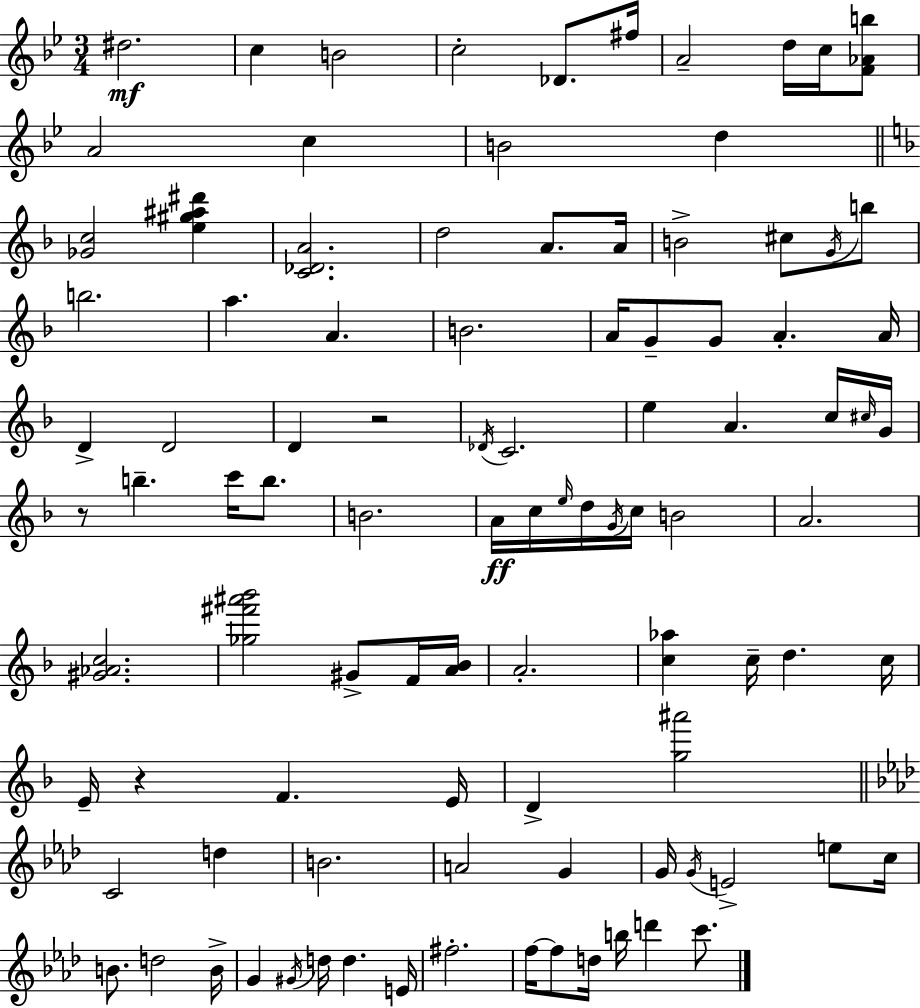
D#5/h. C5/q B4/h C5/h Db4/e. F#5/s A4/h D5/s C5/s [F4,Ab4,B5]/e A4/h C5/q B4/h D5/q [Gb4,C5]/h [E5,G#5,A#5,D#6]/q [C4,Db4,A4]/h. D5/h A4/e. A4/s B4/h C#5/e {G4/s} B5/e B5/h. A5/q. A4/q. B4/h. A4/s G4/e G4/e A4/q. A4/s D4/q D4/h D4/q R/h {Db4/s} C4/h. E5/q A4/q. C5/s {C#5/s} G4/s R/e B5/q. C6/s B5/e. B4/h. A4/s C5/s {E5/s} D5/s {G4/s} C5/s B4/h A4/h. [G#4,Ab4,C5]/h. [Gb5,F#6,A#6,Bb6]/h G#4/e F4/s [A4,Bb4]/s A4/h. [C5,Ab5]/q C5/s D5/q. C5/s E4/s R/q F4/q. E4/s D4/q [G5,A#6]/h C4/h D5/q B4/h. A4/h G4/q G4/s {G4/s} E4/h E5/e C5/s B4/e. D5/h B4/s G4/q {G#4/s} D5/s D5/q. E4/s F#5/h. F5/s F5/e D5/s B5/s D6/q C6/e.